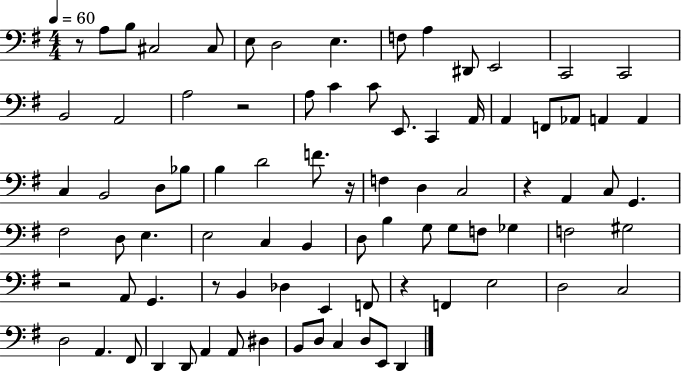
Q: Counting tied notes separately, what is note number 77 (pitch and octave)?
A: E2